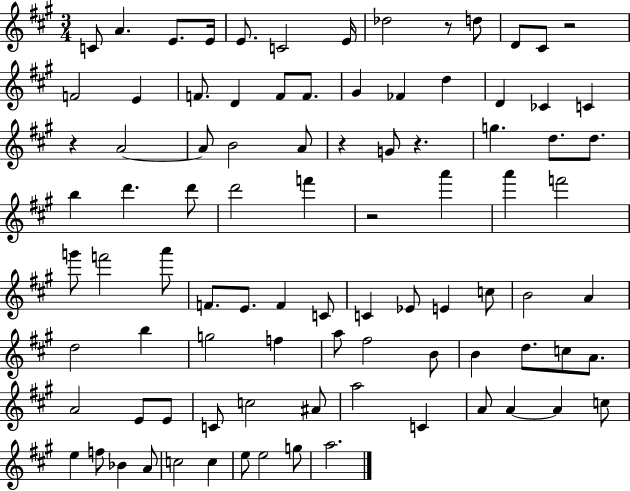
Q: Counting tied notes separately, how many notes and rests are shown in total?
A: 91